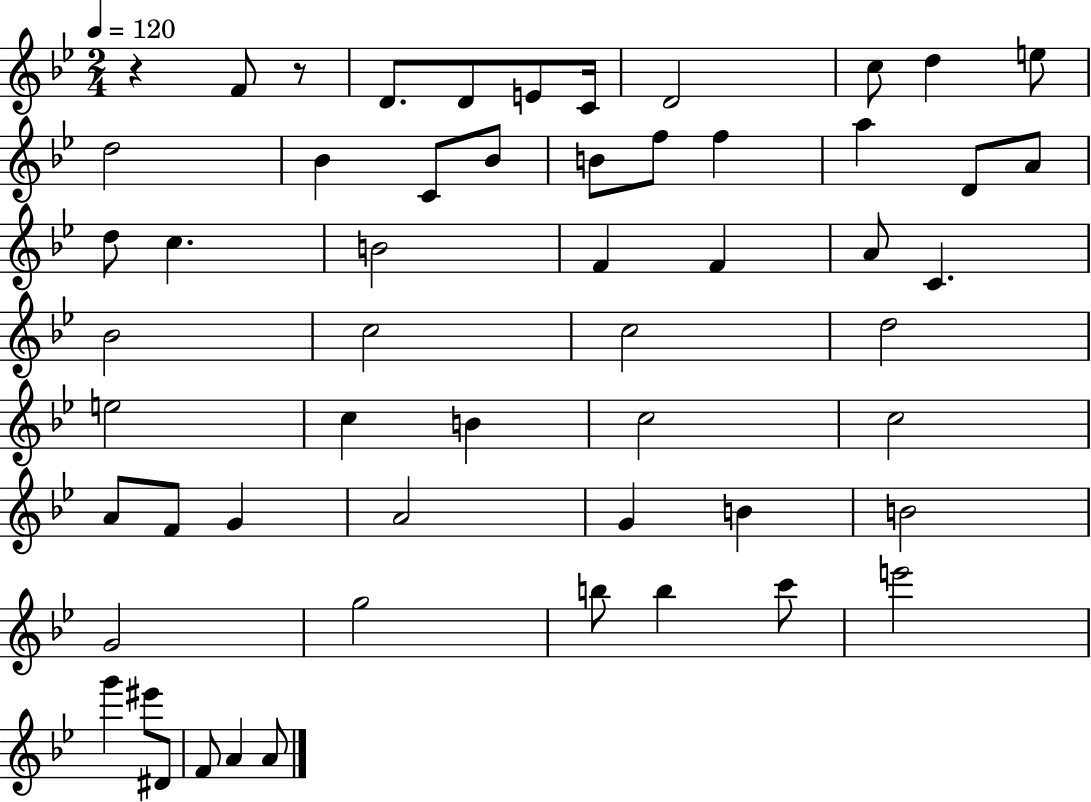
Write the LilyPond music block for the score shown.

{
  \clef treble
  \numericTimeSignature
  \time 2/4
  \key bes \major
  \tempo 4 = 120
  r4 f'8 r8 | d'8. d'8 e'8 c'16 | d'2 | c''8 d''4 e''8 | \break d''2 | bes'4 c'8 bes'8 | b'8 f''8 f''4 | a''4 d'8 a'8 | \break d''8 c''4. | b'2 | f'4 f'4 | a'8 c'4. | \break bes'2 | c''2 | c''2 | d''2 | \break e''2 | c''4 b'4 | c''2 | c''2 | \break a'8 f'8 g'4 | a'2 | g'4 b'4 | b'2 | \break g'2 | g''2 | b''8 b''4 c'''8 | e'''2 | \break g'''4 eis'''8 dis'8 | f'8 a'4 a'8 | \bar "|."
}